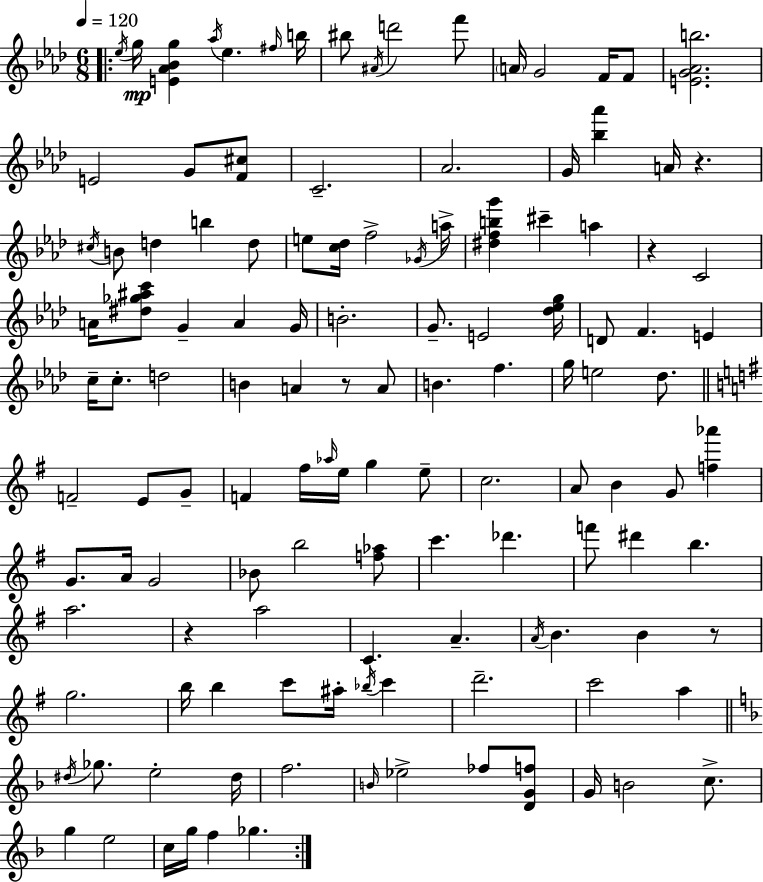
{
  \clef treble
  \numericTimeSignature
  \time 6/8
  \key aes \major
  \tempo 4 = 120
  \repeat volta 2 { \bar ".|:" \acciaccatura { ees''16 }\mp g''16 <e' aes' bes' g''>4 \acciaccatura { aes''16 } ees''4. \grace { fis''16 } b''16 | bis''8 \acciaccatura { ais'16 } d'''2 f'''8 | \parenthesize a'16 g'2 f'16 f'8 | <e' g' aes' b''>2. | \break e'2 g'8 <f' cis''>8 | c'2.-- | aes'2. | g'16 <bes'' aes'''>4 a'16 r4. | \break \acciaccatura { cis''16 } b'8 d''4 b''4 d''8 | e''8 <c'' des''>16 f''2-> \acciaccatura { ges'16 } a''16-> | <dis'' f'' b'' g'''>4 cis'''4-- a''4 | r4 c'2 | \break a'16 <dis'' ges'' ais'' c'''>8 g'4-- a'4 g'16 | b'2.-. | g'8.-- e'2 <des'' ees'' g''>16 | d'8 f'4. e'4 | \break c''16-- c''8.-. d''2 | b'4 a'4 r8 a'8 | b'4. f''4. | g''16 e''2 des''8. | \break \bar "||" \break \key g \major f'2-- e'8 g'8-- | f'4 fis''16 \grace { aes''16 } e''16 g''4 e''8-- | c''2. | a'8 b'4 g'8 <f'' aes'''>4 | \break g'8. a'16 g'2 | bes'8 b''2 <f'' aes''>8 | c'''4. des'''4. | f'''8 dis'''4 b''4. | \break a''2. | r4 a''2 | c'4. a'4.-- | \acciaccatura { a'16 } b'4. b'4 r8 | \break g''2. | b''16 b''4 c'''8 ais''16-. \acciaccatura { bes''16 } c'''4 | d'''2.-- | c'''2 a''4 | \break \bar "||" \break \key f \major \acciaccatura { dis''16 } ges''8. e''2-. dis''16 | f''2. | \grace { b'16 } ees''2-> fes''8 <d' g' f''>8 | g'16 b'2 c''8.-> | \break g''4 e''2 | c''16 g''16 f''4 ges''4. | }
}